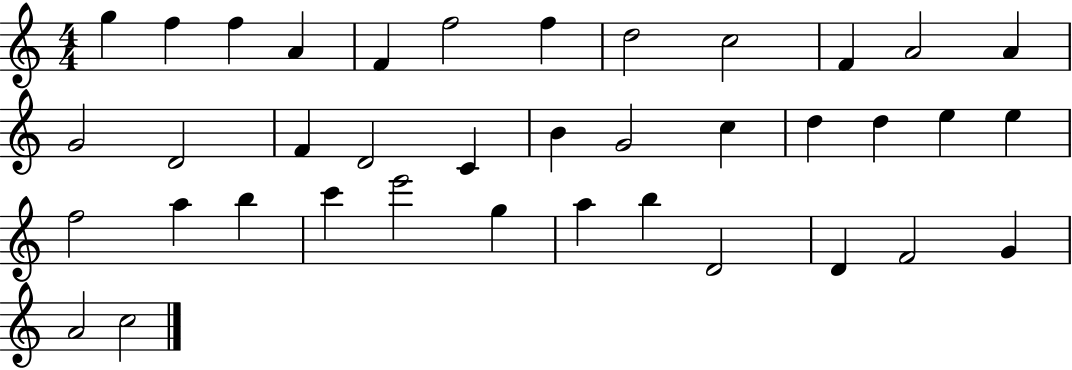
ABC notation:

X:1
T:
M:4/4
L:1/8
K:C
g2 f2 f2 A2 | F2 f4 f2 | d4 c4 | F2 A4 A2 |
G4 D4 | F2 D4 C2 | B2 G4 c2 | d2 d2 e2 e2 |
f4 a2 b2 | c'2 e'4 g2 | a2 b2 D4 | D2 F4 G2 |
A4 c4 |]